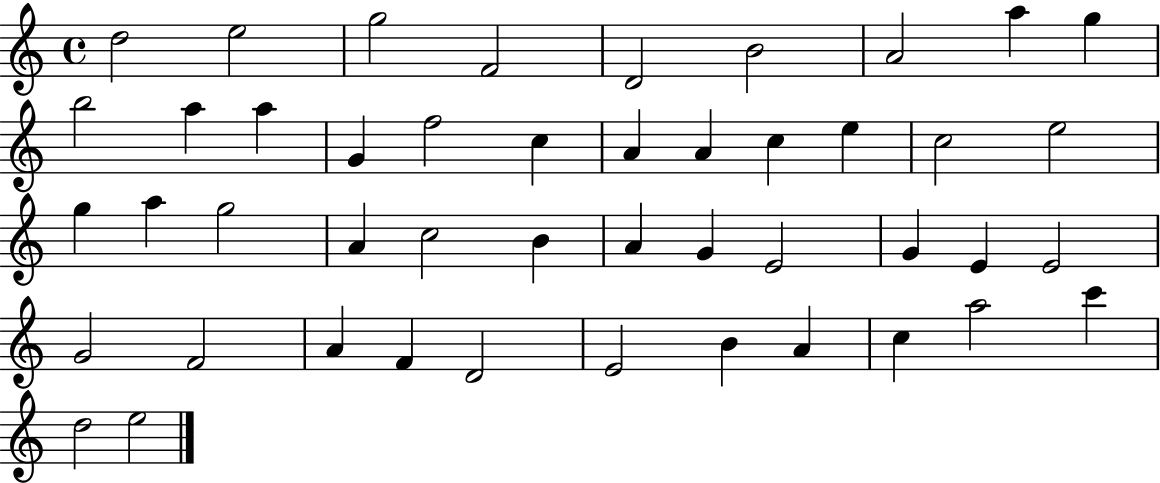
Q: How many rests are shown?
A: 0